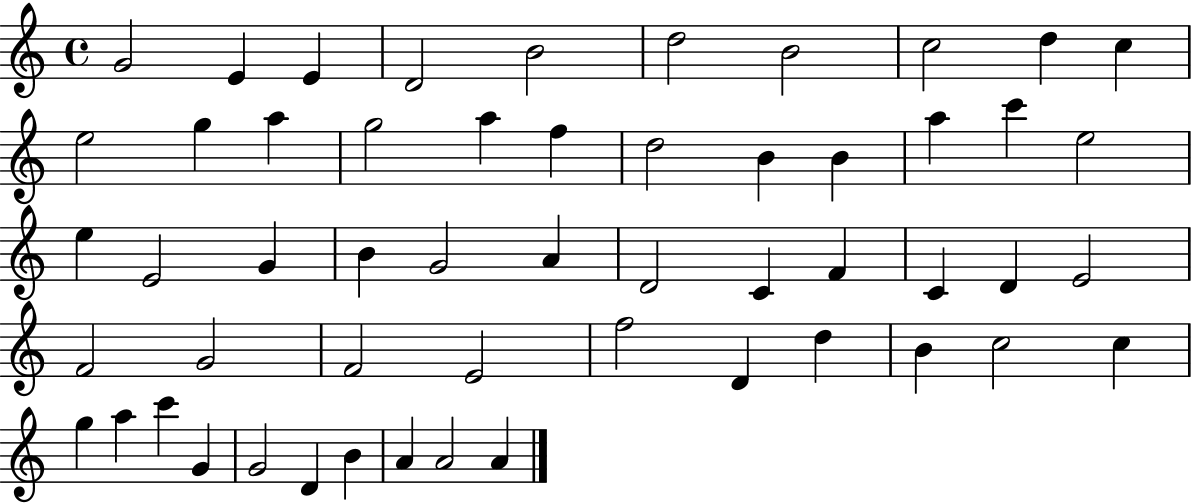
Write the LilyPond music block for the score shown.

{
  \clef treble
  \time 4/4
  \defaultTimeSignature
  \key c \major
  g'2 e'4 e'4 | d'2 b'2 | d''2 b'2 | c''2 d''4 c''4 | \break e''2 g''4 a''4 | g''2 a''4 f''4 | d''2 b'4 b'4 | a''4 c'''4 e''2 | \break e''4 e'2 g'4 | b'4 g'2 a'4 | d'2 c'4 f'4 | c'4 d'4 e'2 | \break f'2 g'2 | f'2 e'2 | f''2 d'4 d''4 | b'4 c''2 c''4 | \break g''4 a''4 c'''4 g'4 | g'2 d'4 b'4 | a'4 a'2 a'4 | \bar "|."
}